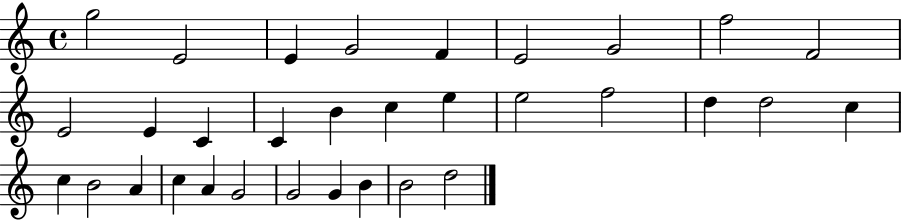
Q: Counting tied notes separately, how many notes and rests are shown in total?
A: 32